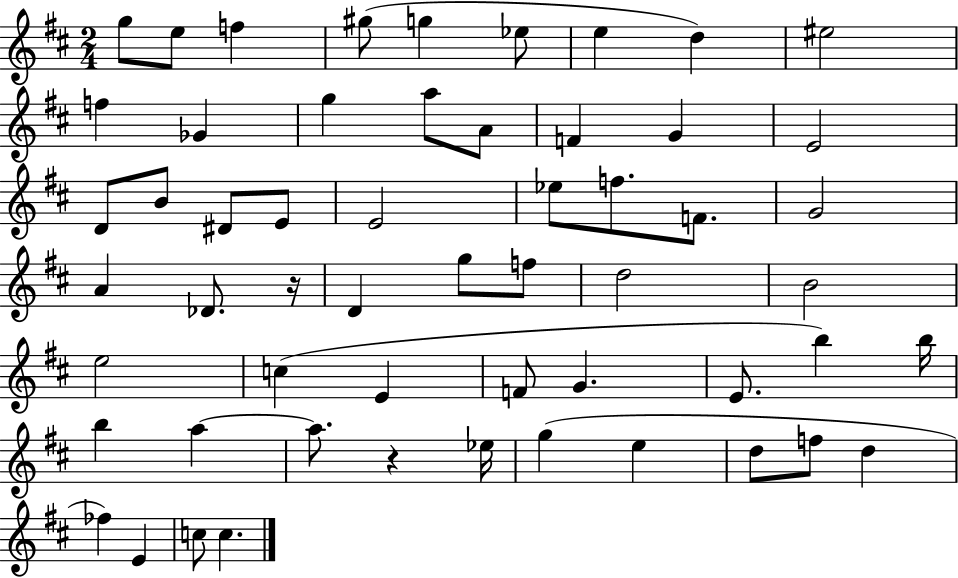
{
  \clef treble
  \numericTimeSignature
  \time 2/4
  \key d \major
  g''8 e''8 f''4 | gis''8( g''4 ees''8 | e''4 d''4) | eis''2 | \break f''4 ges'4 | g''4 a''8 a'8 | f'4 g'4 | e'2 | \break d'8 b'8 dis'8 e'8 | e'2 | ees''8 f''8. f'8. | g'2 | \break a'4 des'8. r16 | d'4 g''8 f''8 | d''2 | b'2 | \break e''2 | c''4( e'4 | f'8 g'4. | e'8. b''4) b''16 | \break b''4 a''4~ | a''8. r4 ees''16 | g''4( e''4 | d''8 f''8 d''4 | \break fes''4) e'4 | c''8 c''4. | \bar "|."
}